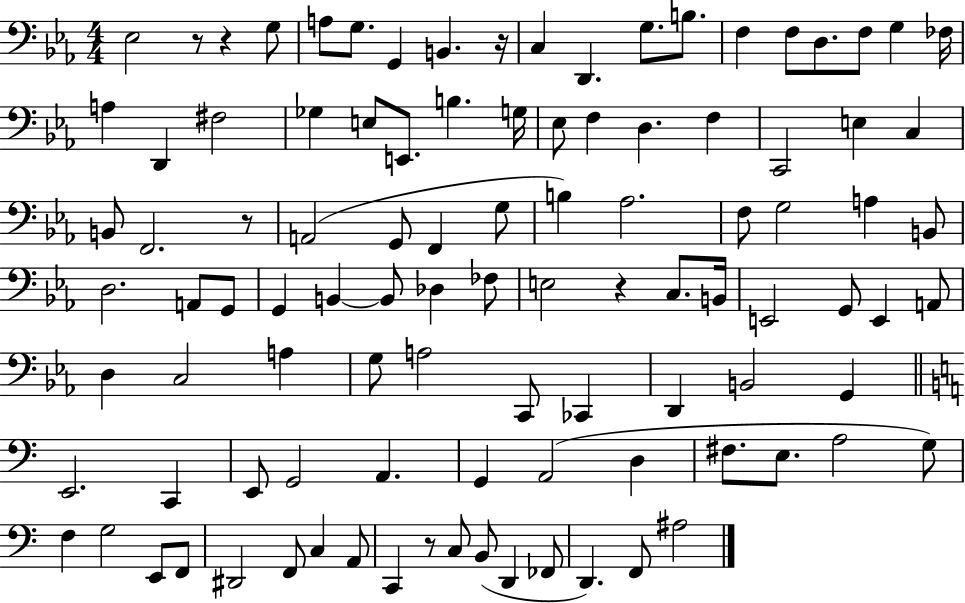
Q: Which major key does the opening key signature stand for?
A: Eb major